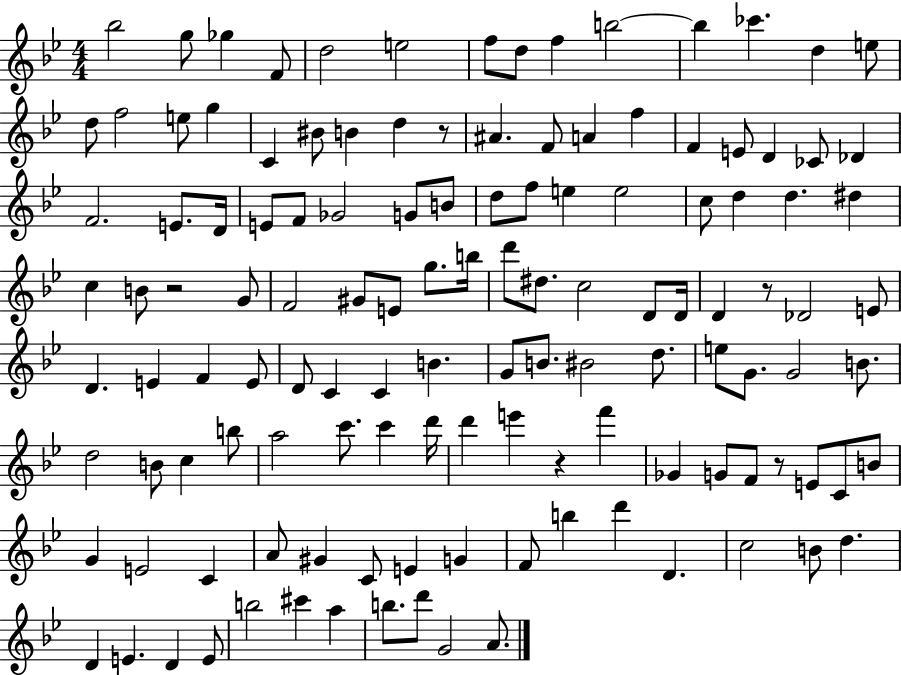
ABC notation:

X:1
T:
M:4/4
L:1/8
K:Bb
b4 g _g2 F | d4 =e4 | f d f2 =b4- | =b2 _c'3 d2 =e |
d f4 =e g2 | C2 ^B =B2 d2 z | ^A3 F =A2 f2 | F2 =E D2 _C _D2 |
F6 =E3/2 D/2 | =E F _G4 =G =B | d f =e2 =e4 | c d2 d3 ^d2 |
c2 =B z4 G | F4 ^G =E =g3/2 =b/2 | d' ^d3/2 c4 =D =D/2 | D2 z _D4 =E |
D3 =E2 F2 =E | D C2 C2 =B3 | G =B3/2 ^B4 d3/2 | =e G3/2 G4 =B3/2 |
d4 =B c2 =b | a4 c'3/2 c'2 d'/2 | d'2 =e'2 z2 f'2 | _G2 =G F z =E C =B |
G2 =E4 C2 | A ^G2 C =E2 =G2 | F =b2 d'2 D3 | c4 =B d3 |
D2 =E3 D2 =E | =b4 ^c'2 a2 | =b3/2 d' G4 A3/2 |]